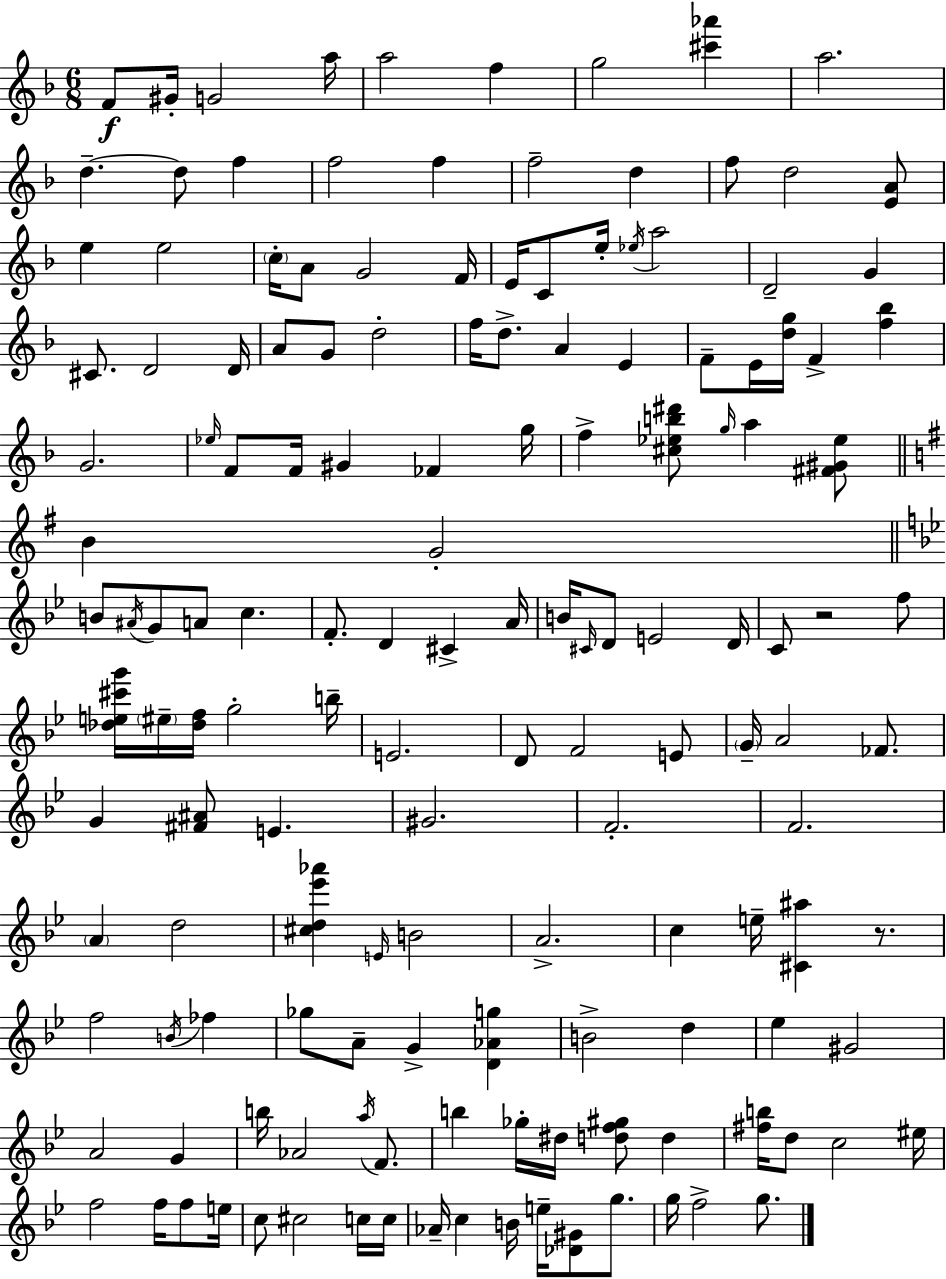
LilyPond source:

{
  \clef treble
  \numericTimeSignature
  \time 6/8
  \key d \minor
  f'8\f gis'16-. g'2 a''16 | a''2 f''4 | g''2 <cis''' aes'''>4 | a''2. | \break d''4.--~ d''8 f''4 | f''2 f''4 | f''2-- d''4 | f''8 d''2 <e' a'>8 | \break e''4 e''2 | \parenthesize c''16-. a'8 g'2 f'16 | e'16 c'8 e''16-. \acciaccatura { ees''16 } a''2 | d'2-- g'4 | \break cis'8. d'2 d'16 | a'8 g'8 d''2-. | f''16 d''8.-> a'4 e'4 | f'8-- e'16 <d'' g''>16 f'4-> <f'' bes''>4 | \break g'2. | \grace { ees''16 } f'8 f'16 gis'4 fes'4 g''16 | f''4-> <cis'' ees'' b'' dis'''>8 \grace { g''16 } a''4 <fis' gis' ees''>8 | \bar "||" \break \key g \major b'4 g'2-. | \bar "||" \break \key g \minor b'8 \acciaccatura { ais'16 } g'8 a'8 c''4. | f'8.-. d'4 cis'4-> a'16 | b'16 \grace { cis'16 } d'8 e'2 d'16 | c'8 r2 f''8 | \break <des'' e'' cis''' g'''>16 \parenthesize eis''16-- <des'' f''>16 g''2-. b''16-- | e'2. | d'8 f'2 e'8 | \parenthesize g'16-- a'2 fes'8. | \break g'4 <fis' ais'>8 e'4. | gis'2. | f'2.-. | f'2. | \break \parenthesize a'4 d''2 | <cis'' d'' ees''' aes'''>4 \grace { e'16 } b'2 | a'2.-> | c''4 e''16-- <cis' ais''>4 r8. | \break f''2 \acciaccatura { b'16 } fes''4 | ges''8 a'8-- g'4-> <d' aes' g''>4 | b'2-> d''4 | ees''4 gis'2 | \break a'2 g'4 | b''16 aes'2 \acciaccatura { a''16 } f'8. | b''4 ges''16-. dis''16 <d'' f'' gis''>8 d''4 | <fis'' b''>16 d''8 c''2 eis''16 | \break f''2 f''16 f''8 e''16 | c''8 cis''2 c''16 c''16 | aes'16-- c''4 b'16 e''16-- <des' gis'>8 g''8. | g''16 f''2-> g''8. | \break \bar "|."
}